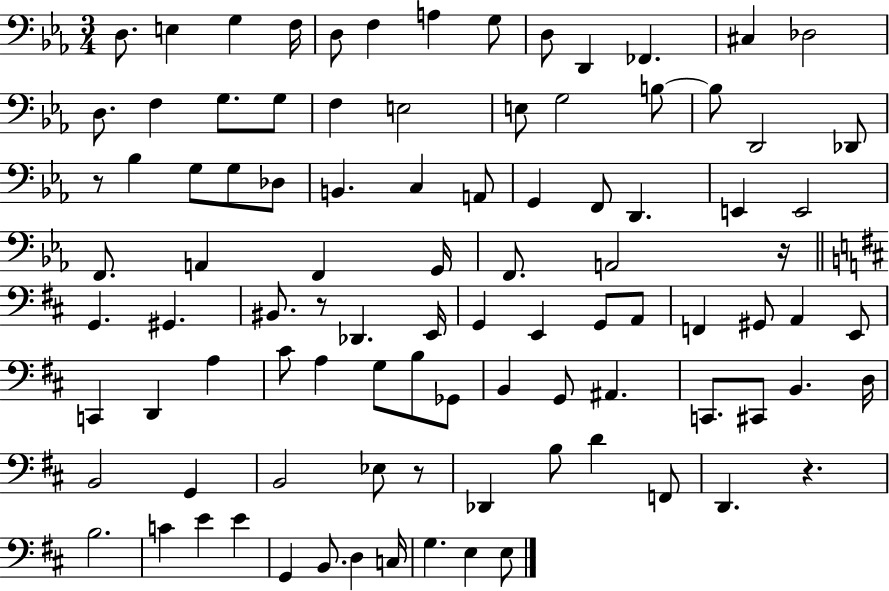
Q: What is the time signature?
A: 3/4